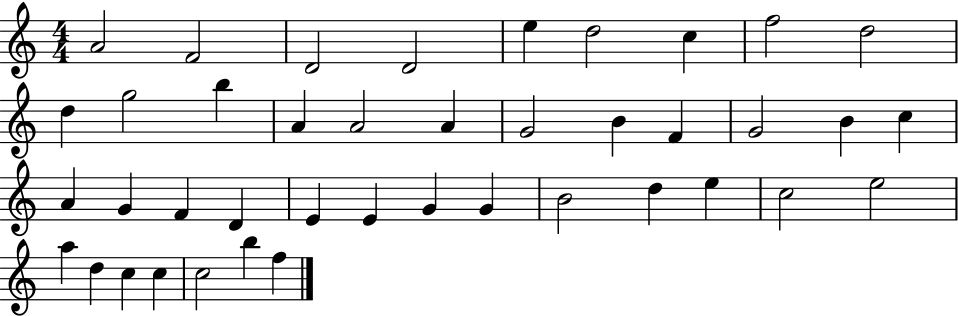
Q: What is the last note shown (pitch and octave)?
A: F5